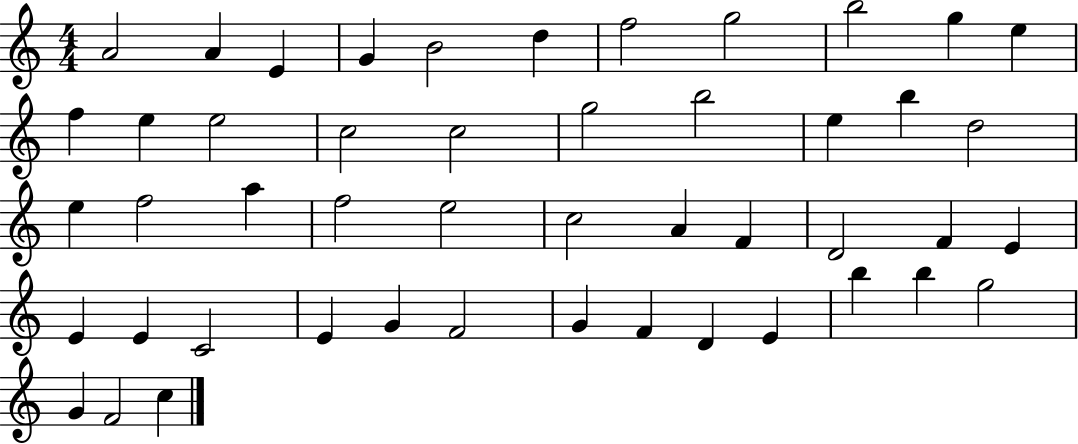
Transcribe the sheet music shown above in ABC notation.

X:1
T:
M:4/4
L:1/8
K:C
A4 A2 E2 | G2 B4 d2 | f4 g4 | b4 g2 e2 |
f2 e2 e4 | c4 c4 | g4 b4 | e2 b2 d4 |
e2 f4 a2 | f4 e4 | c4 A2 F2 | D4 F2 E2 |
E2 E2 C4 | E2 G2 F4 | G2 F2 D2 E2 | b2 b2 g4 |
G2 F4 c2 |]